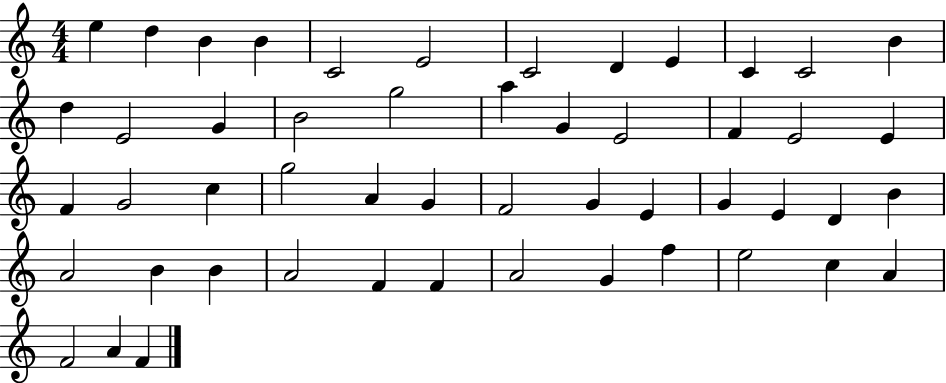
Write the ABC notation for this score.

X:1
T:
M:4/4
L:1/8
K:C
e2 d2 B2 B2 | C4 E4 | C4 D2 E2 | C2 C4 B2 |
d2 E4 G2 | B4 g4 | a2 G2 E4 | F2 E4 E2 |
F2 G4 c2 | g4 A2 G2 | F4 G2 E2 | G2 E2 D2 B2 |
A4 B2 B2 | A4 F2 F2 | A4 G2 f2 | e4 c2 A2 |
F4 A2 F2 |]